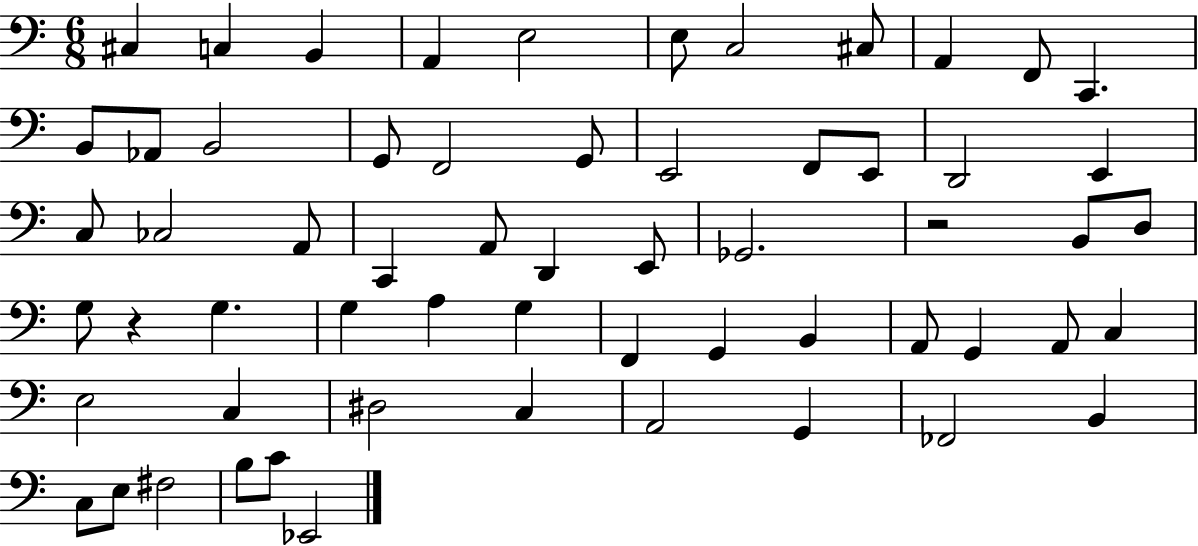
C#3/q C3/q B2/q A2/q E3/h E3/e C3/h C#3/e A2/q F2/e C2/q. B2/e Ab2/e B2/h G2/e F2/h G2/e E2/h F2/e E2/e D2/h E2/q C3/e Cb3/h A2/e C2/q A2/e D2/q E2/e Gb2/h. R/h B2/e D3/e G3/e R/q G3/q. G3/q A3/q G3/q F2/q G2/q B2/q A2/e G2/q A2/e C3/q E3/h C3/q D#3/h C3/q A2/h G2/q Fb2/h B2/q C3/e E3/e F#3/h B3/e C4/e Eb2/h